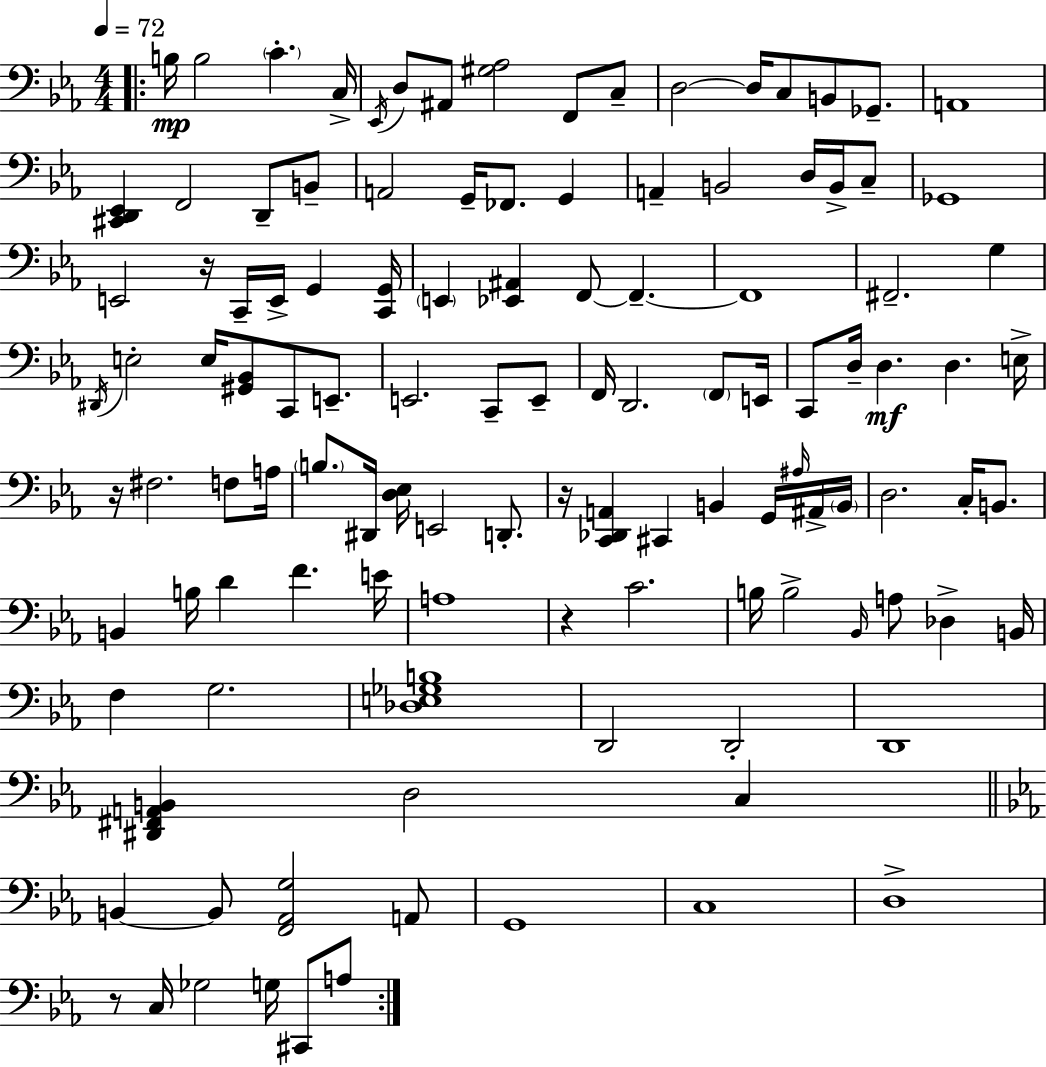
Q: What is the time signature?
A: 4/4